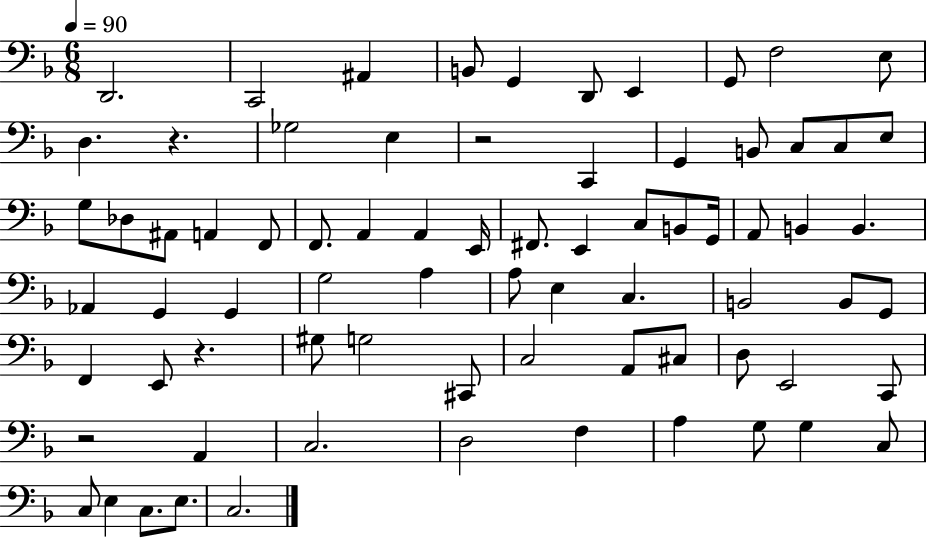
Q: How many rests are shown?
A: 4